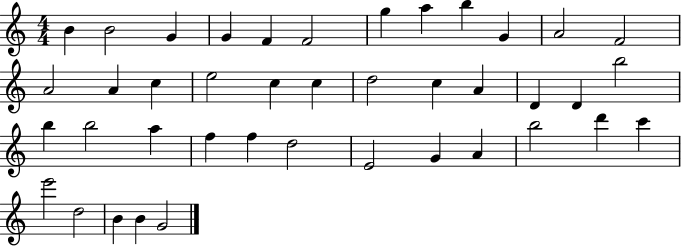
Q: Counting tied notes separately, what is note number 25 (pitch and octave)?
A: B5